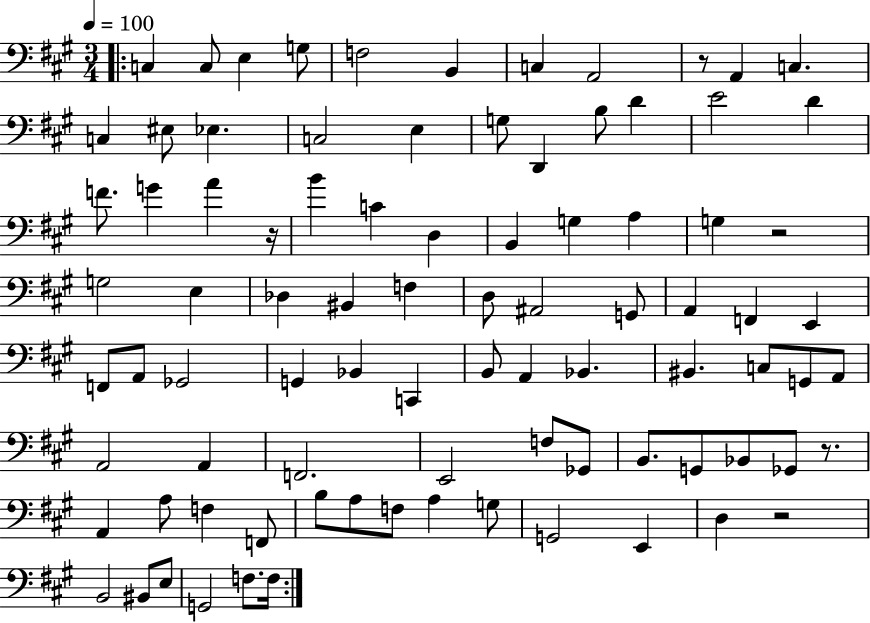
{
  \clef bass
  \numericTimeSignature
  \time 3/4
  \key a \major
  \tempo 4 = 100
  \repeat volta 2 { \bar ".|:" c4 c8 e4 g8 | f2 b,4 | c4 a,2 | r8 a,4 c4. | \break c4 eis8 ees4. | c2 e4 | g8 d,4 b8 d'4 | e'2 d'4 | \break f'8. g'4 a'4 r16 | b'4 c'4 d4 | b,4 g4 a4 | g4 r2 | \break g2 e4 | des4 bis,4 f4 | d8 ais,2 g,8 | a,4 f,4 e,4 | \break f,8 a,8 ges,2 | g,4 bes,4 c,4 | b,8 a,4 bes,4. | bis,4. c8 g,8 a,8 | \break a,2 a,4 | f,2. | e,2 f8 ges,8 | b,8. g,8 bes,8 ges,8 r8. | \break a,4 a8 f4 f,8 | b8 a8 f8 a4 g8 | g,2 e,4 | d4 r2 | \break b,2 bis,8 e8 | g,2 f8. f16 | }
}